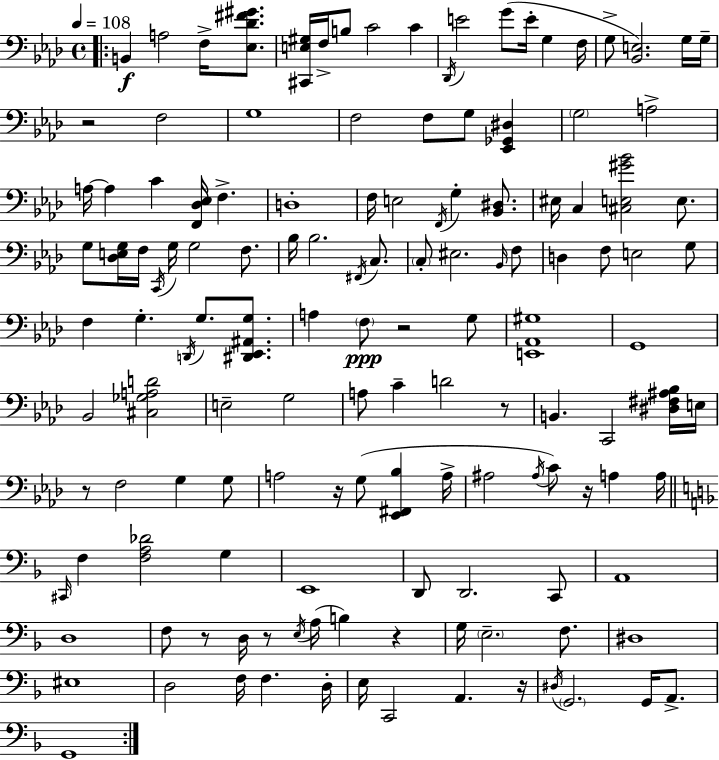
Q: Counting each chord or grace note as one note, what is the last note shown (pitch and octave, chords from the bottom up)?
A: G2